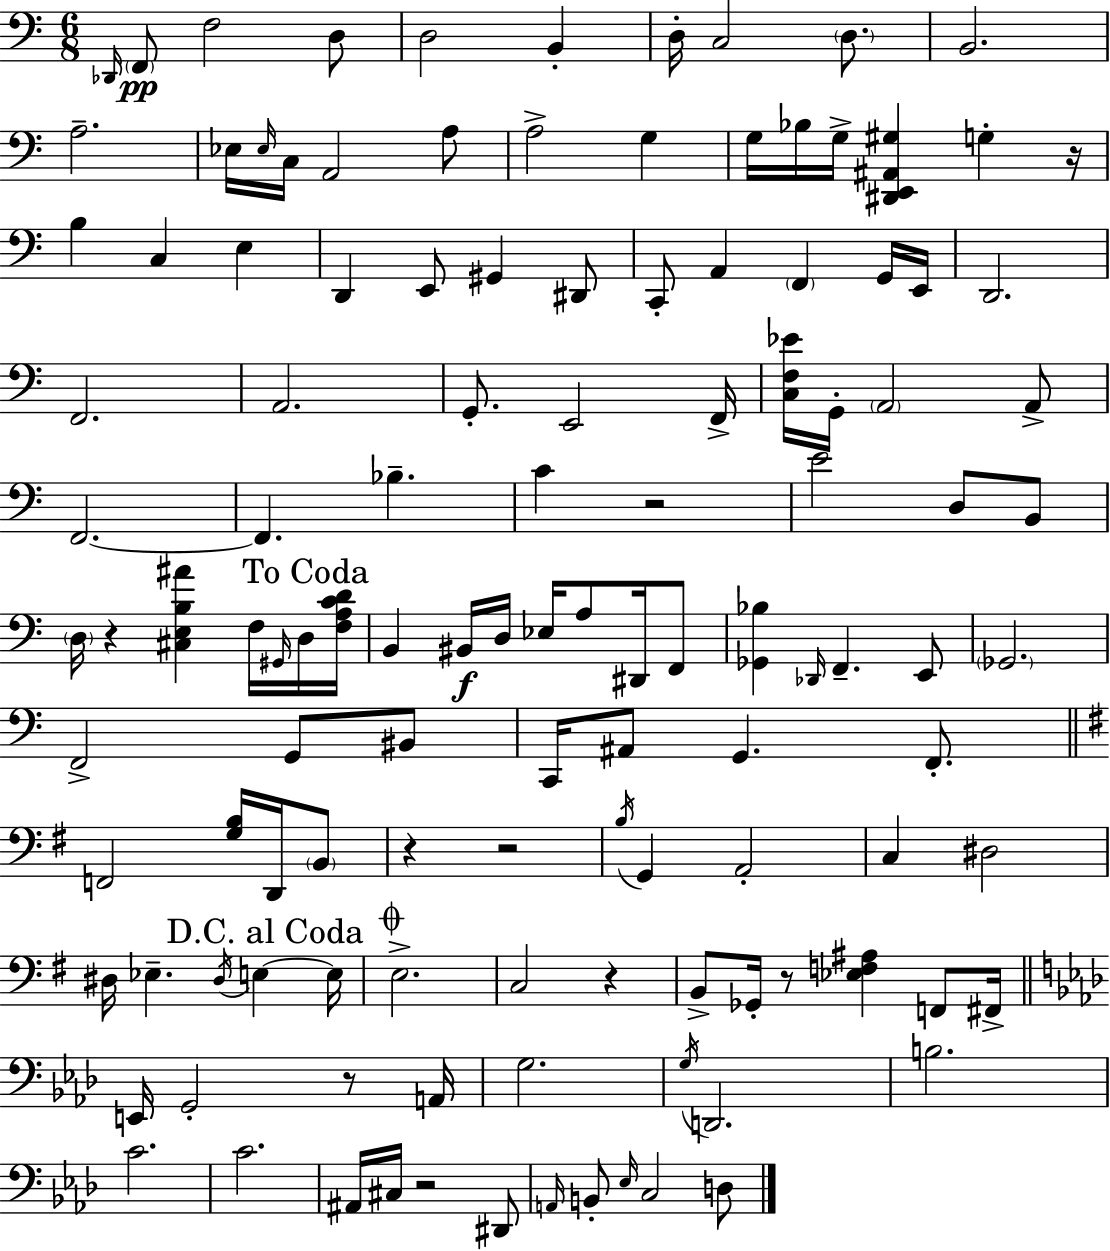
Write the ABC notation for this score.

X:1
T:
M:6/8
L:1/8
K:C clef=bass
{_D,,/2} !pp!F,, F,4 =D, | D,4 .B,,2 | .D,/2 C,4 D,3/2 | B,,6 |
!tenuto!A,6 | _E,/2 {_E,/2} C,/2 A,,4 A, | !accent!A,4 G,2 | G,/2 _B,/2 !accent!G,/2 [^D,,E,,^A,,^G,]2 .=G,2 z/2 |
B,2 C,2 E,2 | D,,2 E,, ^G,,2 ^D,, | .C,, A,,2 F,,2 G,,/2 E,,/2 | D,,6 |
F,,6 | A,,6 | .G,,3/2 E,,4 !accent!F,,/2 | [C,F,_E]/2 .G,,/2 A,,4 !accent!A,, |
F,,6- | F,,3 !tenuto!_B,3 | C2 z4 | E4 D, B,, |
D,/2 z2 [^C,E,B,^A]2 F,/2 {^G,,/2} D,/2 [F,=A,=CD]/2 "^To Coda"| B,,2 !f!^B,,/2 D,/2 _E,/2 A, ^D,,/2 F,, | [_G,,_B,]2 {_D,,/2} !tenuto!F,,3 E,, | _G,,6 |
!accent!F,,4 G,, ^B,, | C,,/2 ^A,, G,,3 .F,,3/2 ||
K:Em clef=bass
=F,,4 [G,B,]/2 D,,/2 B,, | z2 z4 | {/B,/2} G,,2 .A,,4 | C,2 ^D,4 |
^D,/2 !tenuto!_E,3 {/^D,/2} =E,2- =E,/2 "^D.C. al Coda"| !coda!!accent!E,6 | C,4 z2 | !accent!B,, ._G,,/2 z [_E,=F,^A,]2 =F,, !accent!^F,,/2 ||
K:Ab clef=bass
=E,,/2 .G,,4 z =A,,/2 | G,6 | {/G,/2} =D,,6 | =B,6 |
C6 | C6 | ^A,,/2 ^C,/2 z4 ^D,, | {=A,,/2} .=B,, {E,/2} C,4 =D, |]